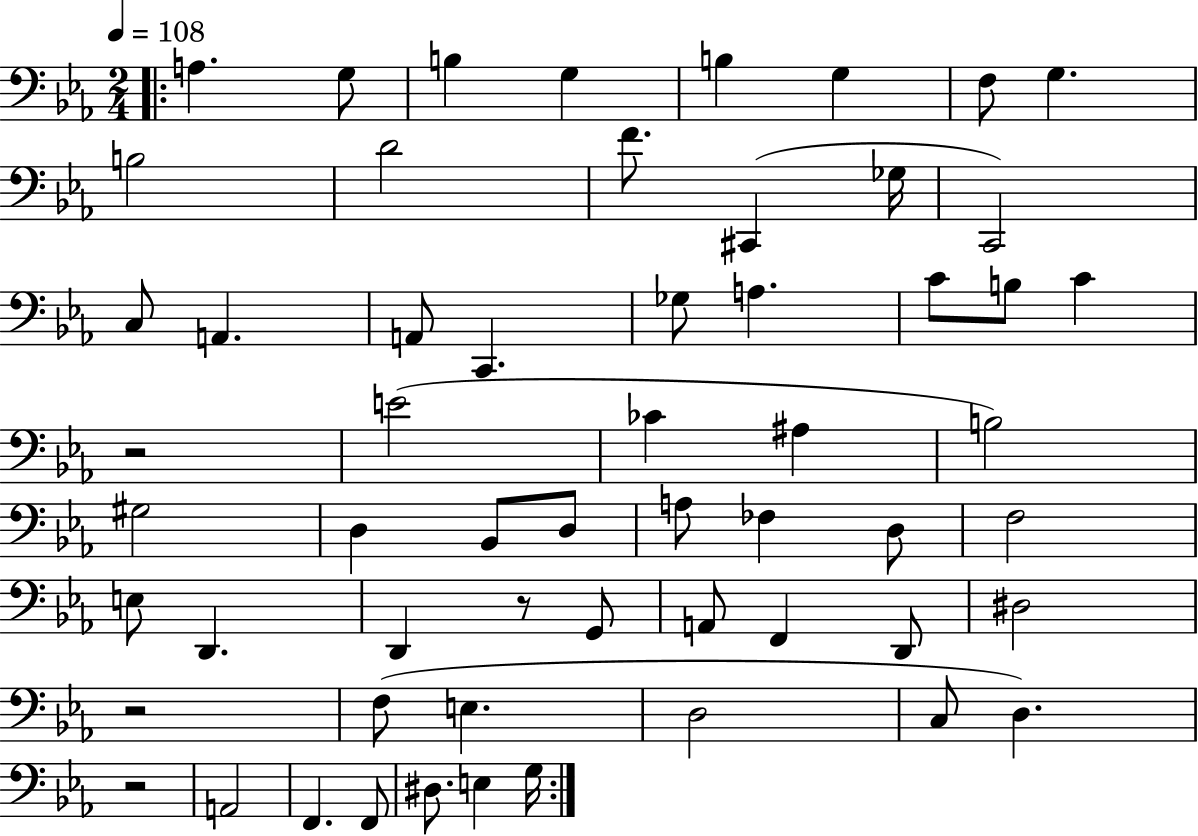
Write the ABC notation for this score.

X:1
T:
M:2/4
L:1/8
Q:1/4=108
K:Eb clef=bass
|: =A,3 G, | =B,2 G,2 | =B,2 G,2 | F, G,3 |
=B,4 | D4 | F3/2 (^C,,2 _G,/2 | C,,4) |
C, =A,,3 | =A,, C,,3 | _G, =A,3 | C =B, C2 |
z4 | (=E4 | _C2 ^A,2 | =B,4) |
^G,4 | D,2 B,, D, | =A, _F,2 D, | F,4 |
=E, D,,3 | D,,2 z G,, | =A,, F,,2 D,, | ^D,4 |
z4 | (F, =E,3 | D,4 | C, D,3) |
z4 | =A,,4 | F,,3 F,, | ^D,3/2 =E,2 G,/2 :|